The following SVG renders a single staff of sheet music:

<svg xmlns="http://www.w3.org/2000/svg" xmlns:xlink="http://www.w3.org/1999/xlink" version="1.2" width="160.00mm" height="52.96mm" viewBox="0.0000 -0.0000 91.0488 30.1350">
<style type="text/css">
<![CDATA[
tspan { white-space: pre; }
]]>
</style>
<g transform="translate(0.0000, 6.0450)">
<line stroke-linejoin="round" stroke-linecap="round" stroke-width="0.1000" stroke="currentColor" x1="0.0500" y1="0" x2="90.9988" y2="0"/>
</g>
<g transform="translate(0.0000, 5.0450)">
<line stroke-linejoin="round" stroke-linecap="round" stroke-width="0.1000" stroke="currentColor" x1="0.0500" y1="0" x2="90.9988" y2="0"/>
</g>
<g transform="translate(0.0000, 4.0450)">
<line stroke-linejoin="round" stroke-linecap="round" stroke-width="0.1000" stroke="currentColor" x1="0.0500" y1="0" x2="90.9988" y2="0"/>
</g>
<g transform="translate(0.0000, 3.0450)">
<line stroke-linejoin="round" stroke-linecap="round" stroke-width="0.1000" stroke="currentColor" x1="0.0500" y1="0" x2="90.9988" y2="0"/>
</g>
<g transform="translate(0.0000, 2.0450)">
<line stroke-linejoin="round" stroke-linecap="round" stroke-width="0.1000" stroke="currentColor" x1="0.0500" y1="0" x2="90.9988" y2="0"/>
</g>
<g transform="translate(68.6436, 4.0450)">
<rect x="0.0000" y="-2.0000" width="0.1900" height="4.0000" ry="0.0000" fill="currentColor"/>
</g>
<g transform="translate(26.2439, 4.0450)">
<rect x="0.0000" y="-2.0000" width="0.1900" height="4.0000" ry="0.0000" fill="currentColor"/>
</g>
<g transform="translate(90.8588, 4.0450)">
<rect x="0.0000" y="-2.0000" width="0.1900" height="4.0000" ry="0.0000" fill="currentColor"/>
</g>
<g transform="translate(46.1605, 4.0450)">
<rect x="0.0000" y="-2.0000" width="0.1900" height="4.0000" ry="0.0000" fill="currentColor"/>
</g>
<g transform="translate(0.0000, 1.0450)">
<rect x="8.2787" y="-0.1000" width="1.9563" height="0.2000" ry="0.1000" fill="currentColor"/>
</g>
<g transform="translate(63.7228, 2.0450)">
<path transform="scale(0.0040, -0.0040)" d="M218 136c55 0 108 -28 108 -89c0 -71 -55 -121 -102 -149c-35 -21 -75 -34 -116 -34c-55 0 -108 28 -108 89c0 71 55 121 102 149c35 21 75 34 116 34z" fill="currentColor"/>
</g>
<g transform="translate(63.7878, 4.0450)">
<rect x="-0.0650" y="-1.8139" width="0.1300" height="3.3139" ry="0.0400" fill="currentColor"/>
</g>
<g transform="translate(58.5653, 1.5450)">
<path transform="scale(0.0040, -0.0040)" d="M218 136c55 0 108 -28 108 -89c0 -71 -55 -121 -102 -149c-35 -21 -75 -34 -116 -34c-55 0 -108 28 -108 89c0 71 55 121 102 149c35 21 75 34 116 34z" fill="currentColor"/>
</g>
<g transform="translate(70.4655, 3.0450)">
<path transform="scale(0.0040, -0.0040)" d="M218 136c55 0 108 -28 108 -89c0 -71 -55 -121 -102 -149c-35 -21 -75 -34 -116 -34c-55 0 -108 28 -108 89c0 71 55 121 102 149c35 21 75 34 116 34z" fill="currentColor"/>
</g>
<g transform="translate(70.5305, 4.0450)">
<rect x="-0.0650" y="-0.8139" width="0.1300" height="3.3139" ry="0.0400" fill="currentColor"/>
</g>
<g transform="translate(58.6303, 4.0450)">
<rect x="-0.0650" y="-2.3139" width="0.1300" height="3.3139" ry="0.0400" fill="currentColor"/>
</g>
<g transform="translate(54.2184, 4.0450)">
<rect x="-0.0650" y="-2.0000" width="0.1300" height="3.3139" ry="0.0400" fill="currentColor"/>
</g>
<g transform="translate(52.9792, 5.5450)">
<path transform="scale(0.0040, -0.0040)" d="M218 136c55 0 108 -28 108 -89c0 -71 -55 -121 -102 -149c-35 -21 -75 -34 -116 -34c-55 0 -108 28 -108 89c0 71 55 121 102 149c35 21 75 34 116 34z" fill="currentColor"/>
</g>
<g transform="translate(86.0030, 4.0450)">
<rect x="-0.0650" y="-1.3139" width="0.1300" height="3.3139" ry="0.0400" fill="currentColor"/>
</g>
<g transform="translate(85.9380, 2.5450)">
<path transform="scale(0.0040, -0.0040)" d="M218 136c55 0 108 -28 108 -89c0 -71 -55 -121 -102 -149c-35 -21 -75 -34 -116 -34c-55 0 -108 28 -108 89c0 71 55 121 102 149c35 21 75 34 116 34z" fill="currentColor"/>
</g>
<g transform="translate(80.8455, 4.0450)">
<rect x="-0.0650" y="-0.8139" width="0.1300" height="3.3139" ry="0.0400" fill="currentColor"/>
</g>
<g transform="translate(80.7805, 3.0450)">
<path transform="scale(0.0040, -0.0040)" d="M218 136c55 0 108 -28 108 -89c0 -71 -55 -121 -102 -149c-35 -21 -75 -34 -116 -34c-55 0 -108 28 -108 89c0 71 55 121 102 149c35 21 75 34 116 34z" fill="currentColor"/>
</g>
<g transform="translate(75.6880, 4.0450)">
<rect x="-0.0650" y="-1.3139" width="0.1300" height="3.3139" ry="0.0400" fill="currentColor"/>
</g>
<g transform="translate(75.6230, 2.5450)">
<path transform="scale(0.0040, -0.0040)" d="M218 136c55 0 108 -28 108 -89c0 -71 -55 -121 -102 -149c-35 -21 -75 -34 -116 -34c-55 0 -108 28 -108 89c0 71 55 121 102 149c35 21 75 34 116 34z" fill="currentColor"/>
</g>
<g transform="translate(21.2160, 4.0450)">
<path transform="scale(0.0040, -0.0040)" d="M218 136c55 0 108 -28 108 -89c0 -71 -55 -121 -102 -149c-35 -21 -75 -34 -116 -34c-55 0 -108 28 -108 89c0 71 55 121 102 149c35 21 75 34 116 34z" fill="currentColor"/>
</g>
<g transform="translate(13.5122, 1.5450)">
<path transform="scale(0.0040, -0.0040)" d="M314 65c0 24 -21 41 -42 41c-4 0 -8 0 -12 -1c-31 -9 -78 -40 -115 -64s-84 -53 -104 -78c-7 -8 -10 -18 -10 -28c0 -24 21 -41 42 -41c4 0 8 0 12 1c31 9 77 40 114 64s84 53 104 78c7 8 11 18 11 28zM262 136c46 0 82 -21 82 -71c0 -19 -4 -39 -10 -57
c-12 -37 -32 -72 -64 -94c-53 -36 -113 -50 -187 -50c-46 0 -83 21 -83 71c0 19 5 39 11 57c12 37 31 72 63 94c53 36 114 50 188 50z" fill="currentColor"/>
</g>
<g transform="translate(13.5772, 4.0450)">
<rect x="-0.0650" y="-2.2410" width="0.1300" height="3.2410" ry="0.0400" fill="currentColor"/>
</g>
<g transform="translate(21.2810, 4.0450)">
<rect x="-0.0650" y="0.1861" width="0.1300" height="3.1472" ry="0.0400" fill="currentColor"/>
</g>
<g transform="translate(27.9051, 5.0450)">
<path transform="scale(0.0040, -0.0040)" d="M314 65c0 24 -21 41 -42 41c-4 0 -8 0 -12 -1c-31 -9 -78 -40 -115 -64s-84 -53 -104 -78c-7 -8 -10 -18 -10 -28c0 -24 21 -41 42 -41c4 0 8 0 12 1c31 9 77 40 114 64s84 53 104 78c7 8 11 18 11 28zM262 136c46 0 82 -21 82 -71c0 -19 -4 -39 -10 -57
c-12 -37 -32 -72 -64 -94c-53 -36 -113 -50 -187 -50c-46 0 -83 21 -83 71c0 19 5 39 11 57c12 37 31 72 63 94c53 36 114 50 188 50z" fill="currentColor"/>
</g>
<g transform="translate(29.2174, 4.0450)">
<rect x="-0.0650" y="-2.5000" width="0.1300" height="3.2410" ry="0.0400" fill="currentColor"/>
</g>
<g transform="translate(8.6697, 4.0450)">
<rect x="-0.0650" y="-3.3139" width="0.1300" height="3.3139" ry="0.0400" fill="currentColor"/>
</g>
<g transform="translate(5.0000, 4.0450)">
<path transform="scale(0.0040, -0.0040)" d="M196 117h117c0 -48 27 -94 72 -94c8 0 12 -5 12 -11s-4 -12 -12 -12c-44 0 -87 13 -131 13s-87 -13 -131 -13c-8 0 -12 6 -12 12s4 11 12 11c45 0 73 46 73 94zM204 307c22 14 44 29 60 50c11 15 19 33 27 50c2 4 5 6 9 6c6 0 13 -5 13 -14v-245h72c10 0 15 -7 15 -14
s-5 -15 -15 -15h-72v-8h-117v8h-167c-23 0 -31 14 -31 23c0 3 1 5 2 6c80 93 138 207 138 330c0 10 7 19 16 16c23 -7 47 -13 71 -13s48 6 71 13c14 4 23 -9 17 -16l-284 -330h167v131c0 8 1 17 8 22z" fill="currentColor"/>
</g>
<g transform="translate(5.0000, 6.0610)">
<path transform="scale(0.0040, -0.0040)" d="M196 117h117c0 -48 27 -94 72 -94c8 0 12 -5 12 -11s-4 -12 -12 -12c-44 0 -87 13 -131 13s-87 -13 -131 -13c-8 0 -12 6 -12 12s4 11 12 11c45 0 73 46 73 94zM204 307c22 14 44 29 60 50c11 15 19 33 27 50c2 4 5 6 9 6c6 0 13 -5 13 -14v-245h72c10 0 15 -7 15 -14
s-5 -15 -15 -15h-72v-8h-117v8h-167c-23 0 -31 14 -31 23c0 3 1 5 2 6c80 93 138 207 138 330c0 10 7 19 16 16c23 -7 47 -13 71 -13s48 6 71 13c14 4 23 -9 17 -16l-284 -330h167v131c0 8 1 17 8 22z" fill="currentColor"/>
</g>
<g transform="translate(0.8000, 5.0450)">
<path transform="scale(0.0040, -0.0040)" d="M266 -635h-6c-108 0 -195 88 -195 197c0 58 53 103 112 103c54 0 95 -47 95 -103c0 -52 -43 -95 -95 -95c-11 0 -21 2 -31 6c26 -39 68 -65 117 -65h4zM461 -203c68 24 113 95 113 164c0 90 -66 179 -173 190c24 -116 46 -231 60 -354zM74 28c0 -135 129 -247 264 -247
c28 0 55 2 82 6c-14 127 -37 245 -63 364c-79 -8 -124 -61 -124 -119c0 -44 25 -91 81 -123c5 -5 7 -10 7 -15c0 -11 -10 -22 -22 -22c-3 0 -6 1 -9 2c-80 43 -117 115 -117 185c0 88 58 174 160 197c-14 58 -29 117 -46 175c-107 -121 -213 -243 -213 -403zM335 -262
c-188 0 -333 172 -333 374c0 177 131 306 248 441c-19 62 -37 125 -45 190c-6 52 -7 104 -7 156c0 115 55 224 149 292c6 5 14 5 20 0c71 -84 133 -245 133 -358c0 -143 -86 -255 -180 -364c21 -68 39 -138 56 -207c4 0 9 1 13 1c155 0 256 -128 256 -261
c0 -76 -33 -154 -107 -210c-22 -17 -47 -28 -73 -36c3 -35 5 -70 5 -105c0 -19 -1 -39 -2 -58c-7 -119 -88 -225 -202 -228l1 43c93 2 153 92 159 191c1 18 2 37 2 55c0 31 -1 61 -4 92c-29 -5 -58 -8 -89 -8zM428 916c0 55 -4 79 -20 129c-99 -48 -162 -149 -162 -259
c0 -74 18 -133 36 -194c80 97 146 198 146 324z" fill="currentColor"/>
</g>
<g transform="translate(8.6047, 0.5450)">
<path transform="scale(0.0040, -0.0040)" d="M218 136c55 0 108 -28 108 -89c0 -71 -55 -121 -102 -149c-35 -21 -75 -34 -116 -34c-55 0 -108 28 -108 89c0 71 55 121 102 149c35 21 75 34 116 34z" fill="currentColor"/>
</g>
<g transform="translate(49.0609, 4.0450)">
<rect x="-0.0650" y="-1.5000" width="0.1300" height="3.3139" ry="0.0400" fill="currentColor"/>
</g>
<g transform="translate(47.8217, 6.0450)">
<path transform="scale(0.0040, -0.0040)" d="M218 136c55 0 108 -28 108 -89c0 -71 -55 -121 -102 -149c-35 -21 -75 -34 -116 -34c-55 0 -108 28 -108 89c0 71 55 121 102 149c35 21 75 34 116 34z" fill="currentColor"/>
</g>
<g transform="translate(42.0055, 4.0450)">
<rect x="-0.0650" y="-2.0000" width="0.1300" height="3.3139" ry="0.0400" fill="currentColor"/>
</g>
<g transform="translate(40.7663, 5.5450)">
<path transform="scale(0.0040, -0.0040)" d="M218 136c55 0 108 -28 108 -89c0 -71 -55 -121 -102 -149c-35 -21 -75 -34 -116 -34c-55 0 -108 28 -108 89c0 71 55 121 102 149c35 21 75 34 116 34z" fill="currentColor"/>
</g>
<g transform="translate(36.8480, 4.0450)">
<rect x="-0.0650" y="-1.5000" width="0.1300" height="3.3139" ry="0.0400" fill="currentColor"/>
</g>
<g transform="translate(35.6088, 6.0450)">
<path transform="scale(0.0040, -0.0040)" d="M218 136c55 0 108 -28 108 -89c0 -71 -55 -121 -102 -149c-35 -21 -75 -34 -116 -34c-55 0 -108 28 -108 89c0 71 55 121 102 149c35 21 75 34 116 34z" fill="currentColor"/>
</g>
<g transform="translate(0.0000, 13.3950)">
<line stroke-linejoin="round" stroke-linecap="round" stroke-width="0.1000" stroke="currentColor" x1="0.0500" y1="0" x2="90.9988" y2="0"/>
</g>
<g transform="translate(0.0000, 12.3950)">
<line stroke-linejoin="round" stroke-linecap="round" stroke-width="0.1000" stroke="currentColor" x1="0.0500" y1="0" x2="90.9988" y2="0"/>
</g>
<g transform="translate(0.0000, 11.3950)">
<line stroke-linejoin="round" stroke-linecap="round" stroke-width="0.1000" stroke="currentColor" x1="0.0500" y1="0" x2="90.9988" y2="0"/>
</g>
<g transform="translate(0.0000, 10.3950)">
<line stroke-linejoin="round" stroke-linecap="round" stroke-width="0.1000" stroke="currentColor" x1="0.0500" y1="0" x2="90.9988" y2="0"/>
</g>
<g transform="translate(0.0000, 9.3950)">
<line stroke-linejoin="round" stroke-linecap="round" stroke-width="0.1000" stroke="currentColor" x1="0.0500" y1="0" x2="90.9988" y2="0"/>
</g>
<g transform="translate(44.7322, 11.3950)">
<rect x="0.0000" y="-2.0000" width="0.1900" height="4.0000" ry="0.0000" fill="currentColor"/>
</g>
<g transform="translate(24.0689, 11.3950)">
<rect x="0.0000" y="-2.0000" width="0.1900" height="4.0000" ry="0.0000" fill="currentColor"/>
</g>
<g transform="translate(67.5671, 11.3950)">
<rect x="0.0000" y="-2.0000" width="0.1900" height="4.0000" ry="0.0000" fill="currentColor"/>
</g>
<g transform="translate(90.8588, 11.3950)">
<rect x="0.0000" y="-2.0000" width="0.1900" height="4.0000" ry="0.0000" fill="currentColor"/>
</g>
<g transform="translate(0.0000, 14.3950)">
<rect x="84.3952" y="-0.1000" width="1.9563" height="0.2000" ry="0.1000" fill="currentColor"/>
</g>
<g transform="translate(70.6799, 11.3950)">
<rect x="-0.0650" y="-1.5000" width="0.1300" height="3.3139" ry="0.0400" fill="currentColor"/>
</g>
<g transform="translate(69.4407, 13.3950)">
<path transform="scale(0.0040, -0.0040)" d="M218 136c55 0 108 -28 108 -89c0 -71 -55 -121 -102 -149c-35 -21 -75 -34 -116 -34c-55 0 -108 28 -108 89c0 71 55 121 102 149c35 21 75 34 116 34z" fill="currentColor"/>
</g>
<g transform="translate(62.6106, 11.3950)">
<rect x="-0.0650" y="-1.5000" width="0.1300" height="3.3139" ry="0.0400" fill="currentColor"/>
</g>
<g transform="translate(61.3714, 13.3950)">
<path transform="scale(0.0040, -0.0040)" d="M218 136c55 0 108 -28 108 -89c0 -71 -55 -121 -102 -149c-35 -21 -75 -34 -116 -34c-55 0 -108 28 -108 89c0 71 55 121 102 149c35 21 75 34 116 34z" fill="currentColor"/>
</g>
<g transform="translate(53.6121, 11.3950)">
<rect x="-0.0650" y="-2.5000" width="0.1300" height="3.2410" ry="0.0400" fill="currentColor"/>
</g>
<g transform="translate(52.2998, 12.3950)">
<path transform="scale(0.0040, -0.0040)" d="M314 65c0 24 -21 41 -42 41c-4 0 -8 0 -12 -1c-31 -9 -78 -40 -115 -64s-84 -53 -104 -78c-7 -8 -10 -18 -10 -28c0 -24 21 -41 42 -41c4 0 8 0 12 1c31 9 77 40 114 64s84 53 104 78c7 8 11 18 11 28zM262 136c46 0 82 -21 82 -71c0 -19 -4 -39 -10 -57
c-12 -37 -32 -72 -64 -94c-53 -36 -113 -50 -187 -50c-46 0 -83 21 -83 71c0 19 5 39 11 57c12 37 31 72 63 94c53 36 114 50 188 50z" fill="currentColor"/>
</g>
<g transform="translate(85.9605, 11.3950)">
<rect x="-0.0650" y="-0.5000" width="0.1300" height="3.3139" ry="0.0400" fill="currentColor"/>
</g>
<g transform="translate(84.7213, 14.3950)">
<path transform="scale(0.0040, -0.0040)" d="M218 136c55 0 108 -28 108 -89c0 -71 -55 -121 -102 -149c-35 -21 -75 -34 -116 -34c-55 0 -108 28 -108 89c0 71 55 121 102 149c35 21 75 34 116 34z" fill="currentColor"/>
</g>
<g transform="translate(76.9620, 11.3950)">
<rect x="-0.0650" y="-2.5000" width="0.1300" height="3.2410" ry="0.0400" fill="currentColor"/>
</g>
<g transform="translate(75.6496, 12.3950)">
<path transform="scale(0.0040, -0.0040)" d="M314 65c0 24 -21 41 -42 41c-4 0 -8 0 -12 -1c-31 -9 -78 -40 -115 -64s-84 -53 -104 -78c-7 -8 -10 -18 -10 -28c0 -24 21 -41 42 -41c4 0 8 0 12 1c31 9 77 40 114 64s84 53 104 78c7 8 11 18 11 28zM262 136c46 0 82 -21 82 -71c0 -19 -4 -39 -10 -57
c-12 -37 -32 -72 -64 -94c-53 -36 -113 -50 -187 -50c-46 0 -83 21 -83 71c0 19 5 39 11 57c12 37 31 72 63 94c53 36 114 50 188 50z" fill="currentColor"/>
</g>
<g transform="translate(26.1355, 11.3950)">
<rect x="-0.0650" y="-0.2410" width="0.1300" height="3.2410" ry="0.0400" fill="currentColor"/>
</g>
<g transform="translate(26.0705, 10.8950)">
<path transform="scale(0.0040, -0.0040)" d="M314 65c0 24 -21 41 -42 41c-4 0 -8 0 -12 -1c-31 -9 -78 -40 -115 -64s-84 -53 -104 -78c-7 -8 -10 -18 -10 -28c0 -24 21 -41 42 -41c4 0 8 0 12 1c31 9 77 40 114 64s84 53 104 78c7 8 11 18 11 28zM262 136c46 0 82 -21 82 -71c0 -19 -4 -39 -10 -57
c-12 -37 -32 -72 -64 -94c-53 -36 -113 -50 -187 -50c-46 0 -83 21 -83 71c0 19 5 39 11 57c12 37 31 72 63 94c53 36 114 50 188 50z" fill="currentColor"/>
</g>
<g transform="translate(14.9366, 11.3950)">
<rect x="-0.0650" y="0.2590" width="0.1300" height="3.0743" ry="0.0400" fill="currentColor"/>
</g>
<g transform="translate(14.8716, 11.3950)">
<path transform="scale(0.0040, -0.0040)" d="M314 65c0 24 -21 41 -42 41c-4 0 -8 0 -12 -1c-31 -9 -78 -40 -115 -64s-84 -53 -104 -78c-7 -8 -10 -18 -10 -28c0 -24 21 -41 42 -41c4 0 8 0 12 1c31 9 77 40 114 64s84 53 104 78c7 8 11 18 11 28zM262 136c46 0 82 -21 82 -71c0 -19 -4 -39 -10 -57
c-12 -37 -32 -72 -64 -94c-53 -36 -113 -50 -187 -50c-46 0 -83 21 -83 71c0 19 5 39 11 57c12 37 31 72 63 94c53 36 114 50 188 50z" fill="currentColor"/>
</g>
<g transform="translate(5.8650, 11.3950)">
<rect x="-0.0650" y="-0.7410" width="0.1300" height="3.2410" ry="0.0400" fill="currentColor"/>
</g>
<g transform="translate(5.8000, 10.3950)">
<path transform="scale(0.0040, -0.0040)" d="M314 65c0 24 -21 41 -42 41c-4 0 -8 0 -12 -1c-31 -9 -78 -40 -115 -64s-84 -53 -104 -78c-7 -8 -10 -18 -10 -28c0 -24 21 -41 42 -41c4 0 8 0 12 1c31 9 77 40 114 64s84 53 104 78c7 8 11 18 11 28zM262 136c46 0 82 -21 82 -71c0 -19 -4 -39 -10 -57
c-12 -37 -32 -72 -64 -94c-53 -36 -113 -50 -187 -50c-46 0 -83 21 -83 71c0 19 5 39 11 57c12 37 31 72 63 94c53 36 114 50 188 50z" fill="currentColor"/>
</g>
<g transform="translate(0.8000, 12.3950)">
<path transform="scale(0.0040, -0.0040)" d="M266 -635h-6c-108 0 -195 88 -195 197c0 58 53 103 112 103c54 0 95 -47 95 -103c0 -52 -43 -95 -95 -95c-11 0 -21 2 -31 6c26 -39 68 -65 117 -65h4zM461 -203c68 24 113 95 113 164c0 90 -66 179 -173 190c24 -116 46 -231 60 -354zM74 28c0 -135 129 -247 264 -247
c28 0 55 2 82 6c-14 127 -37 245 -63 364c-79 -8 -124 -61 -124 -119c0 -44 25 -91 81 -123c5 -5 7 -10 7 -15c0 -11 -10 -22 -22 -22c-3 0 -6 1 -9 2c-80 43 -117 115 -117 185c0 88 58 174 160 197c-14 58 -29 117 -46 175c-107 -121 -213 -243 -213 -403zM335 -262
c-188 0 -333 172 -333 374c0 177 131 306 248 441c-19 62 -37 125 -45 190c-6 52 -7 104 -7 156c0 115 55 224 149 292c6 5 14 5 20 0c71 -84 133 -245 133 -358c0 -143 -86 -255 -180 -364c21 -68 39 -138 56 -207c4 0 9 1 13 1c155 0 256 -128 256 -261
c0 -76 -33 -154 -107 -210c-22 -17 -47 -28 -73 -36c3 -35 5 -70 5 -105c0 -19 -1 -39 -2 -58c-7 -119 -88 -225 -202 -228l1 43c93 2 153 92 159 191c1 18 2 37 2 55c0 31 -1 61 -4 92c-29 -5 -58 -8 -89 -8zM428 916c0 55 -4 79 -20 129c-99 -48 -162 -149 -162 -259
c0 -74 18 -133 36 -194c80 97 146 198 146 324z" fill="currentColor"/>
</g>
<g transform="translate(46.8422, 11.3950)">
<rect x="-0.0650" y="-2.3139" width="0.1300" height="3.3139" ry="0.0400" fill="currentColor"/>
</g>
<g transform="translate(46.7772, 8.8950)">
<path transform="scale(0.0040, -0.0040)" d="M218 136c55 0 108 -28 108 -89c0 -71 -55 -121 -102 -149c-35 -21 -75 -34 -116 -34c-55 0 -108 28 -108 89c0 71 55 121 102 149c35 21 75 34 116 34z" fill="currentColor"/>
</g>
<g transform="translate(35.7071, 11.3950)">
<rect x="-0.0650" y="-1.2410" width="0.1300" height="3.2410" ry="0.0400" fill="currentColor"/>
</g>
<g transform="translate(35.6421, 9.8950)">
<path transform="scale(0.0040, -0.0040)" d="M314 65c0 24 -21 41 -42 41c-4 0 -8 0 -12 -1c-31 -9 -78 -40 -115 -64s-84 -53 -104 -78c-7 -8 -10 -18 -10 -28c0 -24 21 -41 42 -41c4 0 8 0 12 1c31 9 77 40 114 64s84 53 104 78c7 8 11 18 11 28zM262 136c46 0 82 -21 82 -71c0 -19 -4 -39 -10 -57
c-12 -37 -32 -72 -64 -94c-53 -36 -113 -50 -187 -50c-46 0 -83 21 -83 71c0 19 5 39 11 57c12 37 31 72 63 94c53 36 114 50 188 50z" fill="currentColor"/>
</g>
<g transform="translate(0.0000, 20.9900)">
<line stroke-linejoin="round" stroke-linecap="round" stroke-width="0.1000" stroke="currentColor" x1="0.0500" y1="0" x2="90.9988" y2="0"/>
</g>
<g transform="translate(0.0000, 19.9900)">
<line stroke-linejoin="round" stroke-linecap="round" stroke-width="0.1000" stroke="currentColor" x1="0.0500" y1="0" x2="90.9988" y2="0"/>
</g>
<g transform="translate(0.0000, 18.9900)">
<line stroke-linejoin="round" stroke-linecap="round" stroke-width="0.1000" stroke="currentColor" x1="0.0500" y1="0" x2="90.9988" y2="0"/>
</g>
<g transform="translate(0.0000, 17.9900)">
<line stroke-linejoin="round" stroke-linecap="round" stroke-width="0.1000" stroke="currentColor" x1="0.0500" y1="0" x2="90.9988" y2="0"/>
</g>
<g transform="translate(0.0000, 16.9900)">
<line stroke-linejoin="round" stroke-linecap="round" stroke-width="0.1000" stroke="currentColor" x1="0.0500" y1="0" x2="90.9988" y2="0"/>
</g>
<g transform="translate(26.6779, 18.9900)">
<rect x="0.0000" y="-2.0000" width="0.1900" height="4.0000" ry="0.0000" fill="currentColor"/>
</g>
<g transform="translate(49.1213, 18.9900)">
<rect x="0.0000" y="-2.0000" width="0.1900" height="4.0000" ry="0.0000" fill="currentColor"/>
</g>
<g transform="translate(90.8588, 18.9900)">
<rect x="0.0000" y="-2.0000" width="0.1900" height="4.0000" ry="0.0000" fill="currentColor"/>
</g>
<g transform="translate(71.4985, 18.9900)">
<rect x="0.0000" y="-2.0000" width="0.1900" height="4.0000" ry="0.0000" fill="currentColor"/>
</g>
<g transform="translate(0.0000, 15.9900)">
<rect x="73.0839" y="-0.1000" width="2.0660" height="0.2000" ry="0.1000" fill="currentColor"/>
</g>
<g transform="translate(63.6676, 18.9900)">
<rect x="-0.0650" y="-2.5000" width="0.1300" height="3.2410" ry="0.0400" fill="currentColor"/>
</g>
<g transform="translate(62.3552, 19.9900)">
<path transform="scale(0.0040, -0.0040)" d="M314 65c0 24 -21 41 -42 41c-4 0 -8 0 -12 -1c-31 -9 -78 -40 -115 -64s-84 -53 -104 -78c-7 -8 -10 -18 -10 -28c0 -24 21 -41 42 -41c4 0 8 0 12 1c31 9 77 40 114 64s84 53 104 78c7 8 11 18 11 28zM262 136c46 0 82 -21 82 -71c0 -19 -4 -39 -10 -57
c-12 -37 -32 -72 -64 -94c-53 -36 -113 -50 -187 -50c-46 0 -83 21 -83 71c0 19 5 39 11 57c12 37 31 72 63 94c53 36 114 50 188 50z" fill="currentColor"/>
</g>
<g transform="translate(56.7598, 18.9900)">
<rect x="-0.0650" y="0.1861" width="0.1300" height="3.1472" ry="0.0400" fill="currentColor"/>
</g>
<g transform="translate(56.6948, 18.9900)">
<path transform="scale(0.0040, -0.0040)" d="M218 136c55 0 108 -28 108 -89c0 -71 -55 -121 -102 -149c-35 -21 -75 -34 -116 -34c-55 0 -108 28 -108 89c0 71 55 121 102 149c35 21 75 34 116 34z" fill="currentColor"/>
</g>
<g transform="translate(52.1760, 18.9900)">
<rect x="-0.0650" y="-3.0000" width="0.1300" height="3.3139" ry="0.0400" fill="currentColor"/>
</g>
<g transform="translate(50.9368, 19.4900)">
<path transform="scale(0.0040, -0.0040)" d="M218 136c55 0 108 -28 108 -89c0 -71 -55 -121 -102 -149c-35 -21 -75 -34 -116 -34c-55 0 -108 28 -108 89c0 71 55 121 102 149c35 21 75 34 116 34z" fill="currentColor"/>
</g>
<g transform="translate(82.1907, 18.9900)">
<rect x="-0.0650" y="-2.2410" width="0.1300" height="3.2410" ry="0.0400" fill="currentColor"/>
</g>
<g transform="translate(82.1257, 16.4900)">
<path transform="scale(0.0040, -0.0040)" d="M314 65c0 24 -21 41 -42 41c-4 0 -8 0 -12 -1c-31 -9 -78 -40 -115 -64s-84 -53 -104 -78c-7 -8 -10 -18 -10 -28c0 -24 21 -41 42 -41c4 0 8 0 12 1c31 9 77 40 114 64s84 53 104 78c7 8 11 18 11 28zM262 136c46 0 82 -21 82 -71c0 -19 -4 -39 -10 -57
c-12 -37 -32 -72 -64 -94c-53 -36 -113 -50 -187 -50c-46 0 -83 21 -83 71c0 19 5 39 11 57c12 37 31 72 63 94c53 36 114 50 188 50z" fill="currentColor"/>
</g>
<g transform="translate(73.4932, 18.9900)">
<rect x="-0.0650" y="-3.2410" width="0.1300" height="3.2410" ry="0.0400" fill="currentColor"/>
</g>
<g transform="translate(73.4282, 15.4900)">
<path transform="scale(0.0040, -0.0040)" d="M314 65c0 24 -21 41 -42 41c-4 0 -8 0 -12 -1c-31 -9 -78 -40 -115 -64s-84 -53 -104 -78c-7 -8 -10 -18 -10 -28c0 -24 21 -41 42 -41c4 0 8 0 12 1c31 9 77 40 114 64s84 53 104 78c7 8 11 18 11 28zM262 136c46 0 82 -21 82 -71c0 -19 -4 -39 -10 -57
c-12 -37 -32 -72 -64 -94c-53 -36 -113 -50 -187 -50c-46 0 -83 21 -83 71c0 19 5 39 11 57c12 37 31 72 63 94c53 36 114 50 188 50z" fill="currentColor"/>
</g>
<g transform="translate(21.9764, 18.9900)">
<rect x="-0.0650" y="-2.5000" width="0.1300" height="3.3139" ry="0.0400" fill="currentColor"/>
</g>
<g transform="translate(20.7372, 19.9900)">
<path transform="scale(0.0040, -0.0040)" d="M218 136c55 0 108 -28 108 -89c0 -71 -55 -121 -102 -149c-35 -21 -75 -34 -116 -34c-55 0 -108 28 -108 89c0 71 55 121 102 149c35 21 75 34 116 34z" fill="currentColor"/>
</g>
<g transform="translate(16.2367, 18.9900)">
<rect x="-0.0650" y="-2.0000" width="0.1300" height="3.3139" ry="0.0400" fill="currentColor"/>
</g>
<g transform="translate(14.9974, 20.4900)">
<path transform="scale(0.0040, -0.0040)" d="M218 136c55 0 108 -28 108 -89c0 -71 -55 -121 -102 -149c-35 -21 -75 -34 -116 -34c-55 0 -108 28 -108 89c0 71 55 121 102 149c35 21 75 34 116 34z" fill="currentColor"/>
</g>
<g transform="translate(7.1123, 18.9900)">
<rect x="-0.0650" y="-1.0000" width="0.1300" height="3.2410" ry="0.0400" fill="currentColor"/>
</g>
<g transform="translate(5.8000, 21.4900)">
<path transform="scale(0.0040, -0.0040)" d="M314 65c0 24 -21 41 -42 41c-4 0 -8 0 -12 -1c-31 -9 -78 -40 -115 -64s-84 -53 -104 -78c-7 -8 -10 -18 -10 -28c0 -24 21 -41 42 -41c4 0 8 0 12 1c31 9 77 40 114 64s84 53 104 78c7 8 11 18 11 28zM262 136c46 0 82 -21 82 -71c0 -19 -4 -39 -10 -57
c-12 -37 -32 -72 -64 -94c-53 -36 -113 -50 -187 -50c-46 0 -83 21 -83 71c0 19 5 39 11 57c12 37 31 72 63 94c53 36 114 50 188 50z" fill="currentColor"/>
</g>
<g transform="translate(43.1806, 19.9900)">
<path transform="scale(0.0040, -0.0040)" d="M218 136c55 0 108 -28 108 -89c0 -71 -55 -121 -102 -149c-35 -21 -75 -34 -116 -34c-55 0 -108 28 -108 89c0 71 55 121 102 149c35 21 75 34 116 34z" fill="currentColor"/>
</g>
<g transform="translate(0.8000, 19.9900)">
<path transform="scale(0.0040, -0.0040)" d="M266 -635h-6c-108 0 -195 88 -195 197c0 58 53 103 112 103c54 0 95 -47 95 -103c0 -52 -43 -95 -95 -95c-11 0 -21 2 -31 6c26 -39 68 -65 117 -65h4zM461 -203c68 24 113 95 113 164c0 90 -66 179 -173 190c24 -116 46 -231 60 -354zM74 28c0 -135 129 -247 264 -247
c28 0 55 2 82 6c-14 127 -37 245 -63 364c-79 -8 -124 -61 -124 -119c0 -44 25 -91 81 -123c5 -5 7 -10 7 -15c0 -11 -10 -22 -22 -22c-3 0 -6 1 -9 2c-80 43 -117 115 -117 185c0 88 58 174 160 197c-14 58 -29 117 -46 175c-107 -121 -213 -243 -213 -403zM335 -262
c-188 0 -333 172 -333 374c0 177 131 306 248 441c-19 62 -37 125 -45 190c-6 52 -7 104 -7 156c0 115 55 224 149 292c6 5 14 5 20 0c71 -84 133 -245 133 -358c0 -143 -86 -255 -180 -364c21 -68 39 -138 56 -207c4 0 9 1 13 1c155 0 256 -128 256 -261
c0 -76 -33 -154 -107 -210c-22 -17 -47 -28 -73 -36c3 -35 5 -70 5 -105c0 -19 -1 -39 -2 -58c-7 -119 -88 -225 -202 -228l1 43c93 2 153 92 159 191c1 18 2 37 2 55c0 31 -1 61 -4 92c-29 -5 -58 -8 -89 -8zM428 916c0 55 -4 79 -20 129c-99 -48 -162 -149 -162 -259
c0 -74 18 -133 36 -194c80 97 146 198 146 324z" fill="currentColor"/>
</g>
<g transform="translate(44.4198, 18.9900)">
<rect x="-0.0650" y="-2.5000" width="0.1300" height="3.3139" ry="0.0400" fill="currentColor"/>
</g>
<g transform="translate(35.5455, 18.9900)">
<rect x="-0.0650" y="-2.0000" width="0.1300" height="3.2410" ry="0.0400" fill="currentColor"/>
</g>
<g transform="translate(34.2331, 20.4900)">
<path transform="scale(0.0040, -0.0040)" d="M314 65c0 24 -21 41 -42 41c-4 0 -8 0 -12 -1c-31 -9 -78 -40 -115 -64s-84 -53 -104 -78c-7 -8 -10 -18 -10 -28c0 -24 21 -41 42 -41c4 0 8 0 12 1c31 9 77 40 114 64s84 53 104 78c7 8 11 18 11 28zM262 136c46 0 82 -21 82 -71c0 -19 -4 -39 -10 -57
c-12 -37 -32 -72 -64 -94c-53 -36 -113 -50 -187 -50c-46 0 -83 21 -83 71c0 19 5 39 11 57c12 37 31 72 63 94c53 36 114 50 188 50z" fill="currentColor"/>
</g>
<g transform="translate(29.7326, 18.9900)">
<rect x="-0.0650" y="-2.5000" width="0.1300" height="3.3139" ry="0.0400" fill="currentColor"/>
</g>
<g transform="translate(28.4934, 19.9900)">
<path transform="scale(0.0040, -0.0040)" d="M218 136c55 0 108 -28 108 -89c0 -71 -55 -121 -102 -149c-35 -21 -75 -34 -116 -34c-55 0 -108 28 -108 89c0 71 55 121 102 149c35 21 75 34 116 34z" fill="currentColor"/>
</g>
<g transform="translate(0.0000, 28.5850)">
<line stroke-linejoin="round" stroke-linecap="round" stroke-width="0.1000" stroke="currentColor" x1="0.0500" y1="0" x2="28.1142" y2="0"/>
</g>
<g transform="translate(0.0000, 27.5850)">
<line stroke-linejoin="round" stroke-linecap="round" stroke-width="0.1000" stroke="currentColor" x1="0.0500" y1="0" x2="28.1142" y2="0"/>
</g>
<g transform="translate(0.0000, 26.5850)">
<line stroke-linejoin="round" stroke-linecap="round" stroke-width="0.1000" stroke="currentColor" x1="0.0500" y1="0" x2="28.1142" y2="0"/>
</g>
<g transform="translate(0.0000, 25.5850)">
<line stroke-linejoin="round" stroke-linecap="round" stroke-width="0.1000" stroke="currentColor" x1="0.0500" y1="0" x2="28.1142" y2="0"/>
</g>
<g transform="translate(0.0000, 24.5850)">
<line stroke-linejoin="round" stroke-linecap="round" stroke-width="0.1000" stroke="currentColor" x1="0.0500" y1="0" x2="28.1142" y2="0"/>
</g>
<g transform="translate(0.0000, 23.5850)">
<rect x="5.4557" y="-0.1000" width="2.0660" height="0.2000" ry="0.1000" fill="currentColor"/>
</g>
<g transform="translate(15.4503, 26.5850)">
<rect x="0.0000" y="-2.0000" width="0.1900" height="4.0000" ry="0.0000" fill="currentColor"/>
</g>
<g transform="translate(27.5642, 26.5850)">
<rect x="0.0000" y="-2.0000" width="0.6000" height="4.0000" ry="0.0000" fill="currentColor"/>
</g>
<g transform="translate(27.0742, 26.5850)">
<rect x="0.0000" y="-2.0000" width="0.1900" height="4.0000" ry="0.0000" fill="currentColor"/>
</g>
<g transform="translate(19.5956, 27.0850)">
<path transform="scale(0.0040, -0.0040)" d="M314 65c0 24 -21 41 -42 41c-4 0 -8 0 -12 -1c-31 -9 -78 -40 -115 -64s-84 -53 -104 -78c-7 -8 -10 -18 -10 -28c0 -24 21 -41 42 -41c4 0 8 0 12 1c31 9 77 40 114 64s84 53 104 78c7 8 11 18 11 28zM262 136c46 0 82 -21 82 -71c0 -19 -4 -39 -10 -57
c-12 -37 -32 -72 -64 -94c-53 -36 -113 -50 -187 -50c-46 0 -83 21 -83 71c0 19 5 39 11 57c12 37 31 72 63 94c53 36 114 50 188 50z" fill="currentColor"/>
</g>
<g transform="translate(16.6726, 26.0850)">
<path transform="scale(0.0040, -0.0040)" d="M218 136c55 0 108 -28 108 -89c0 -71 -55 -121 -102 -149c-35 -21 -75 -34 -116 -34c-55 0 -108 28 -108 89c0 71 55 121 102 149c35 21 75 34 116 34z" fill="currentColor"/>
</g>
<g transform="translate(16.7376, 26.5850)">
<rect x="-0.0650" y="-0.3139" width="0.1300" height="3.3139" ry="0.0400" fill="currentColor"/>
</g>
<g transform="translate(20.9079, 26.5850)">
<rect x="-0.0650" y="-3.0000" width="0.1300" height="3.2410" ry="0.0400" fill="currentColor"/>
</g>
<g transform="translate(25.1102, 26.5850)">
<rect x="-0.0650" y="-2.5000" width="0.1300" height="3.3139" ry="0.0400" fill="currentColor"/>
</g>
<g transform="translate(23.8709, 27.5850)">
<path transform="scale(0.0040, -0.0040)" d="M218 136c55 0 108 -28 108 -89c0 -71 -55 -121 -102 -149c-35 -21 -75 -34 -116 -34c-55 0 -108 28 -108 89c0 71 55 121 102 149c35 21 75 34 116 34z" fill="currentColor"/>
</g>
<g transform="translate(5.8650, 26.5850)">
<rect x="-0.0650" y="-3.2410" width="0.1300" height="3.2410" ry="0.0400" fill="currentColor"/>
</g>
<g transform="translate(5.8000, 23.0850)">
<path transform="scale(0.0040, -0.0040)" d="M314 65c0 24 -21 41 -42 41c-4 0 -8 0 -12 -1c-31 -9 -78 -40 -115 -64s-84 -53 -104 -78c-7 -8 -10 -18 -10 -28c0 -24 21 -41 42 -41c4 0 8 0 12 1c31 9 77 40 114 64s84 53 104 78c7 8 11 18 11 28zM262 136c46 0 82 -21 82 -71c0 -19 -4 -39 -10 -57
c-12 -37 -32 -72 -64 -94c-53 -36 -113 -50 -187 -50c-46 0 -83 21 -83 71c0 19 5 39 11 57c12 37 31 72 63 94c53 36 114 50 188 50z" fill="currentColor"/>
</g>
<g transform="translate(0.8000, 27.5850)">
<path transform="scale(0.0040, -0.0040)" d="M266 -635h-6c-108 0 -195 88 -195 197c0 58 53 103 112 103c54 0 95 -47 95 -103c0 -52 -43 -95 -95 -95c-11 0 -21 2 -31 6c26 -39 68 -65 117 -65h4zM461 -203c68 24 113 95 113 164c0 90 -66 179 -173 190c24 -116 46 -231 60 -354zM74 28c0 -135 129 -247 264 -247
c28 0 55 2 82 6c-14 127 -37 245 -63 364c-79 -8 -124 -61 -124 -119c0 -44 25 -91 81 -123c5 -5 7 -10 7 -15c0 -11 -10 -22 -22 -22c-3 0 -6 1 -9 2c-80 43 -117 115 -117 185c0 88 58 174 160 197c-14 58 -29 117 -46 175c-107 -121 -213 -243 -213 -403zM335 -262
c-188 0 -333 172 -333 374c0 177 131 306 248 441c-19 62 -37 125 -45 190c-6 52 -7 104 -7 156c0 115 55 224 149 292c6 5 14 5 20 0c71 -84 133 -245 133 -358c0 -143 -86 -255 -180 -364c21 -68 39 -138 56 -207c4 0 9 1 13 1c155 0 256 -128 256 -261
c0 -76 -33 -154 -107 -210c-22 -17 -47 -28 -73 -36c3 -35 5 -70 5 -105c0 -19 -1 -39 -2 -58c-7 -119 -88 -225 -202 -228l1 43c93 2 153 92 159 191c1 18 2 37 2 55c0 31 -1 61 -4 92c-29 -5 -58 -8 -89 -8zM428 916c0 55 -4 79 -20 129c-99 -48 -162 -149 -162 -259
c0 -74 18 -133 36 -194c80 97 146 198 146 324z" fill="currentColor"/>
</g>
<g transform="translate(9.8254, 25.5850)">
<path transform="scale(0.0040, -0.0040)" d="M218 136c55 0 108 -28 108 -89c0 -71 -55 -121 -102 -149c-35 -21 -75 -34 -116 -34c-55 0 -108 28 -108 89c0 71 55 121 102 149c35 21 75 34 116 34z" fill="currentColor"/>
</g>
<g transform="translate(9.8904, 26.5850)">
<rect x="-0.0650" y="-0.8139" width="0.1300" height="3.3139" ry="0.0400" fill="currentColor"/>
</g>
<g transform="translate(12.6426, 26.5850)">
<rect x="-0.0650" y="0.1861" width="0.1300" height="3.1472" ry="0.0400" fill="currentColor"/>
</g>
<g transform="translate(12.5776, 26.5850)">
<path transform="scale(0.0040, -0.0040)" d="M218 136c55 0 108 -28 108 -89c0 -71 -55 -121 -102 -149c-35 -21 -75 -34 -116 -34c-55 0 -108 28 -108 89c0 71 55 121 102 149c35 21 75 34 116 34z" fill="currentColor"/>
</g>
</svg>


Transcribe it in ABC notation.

X:1
T:
M:4/4
L:1/8
K:C
b2 g4 B2 | G4 E2 F2 | E2 F2 g2 f2 | d2 e2 d2 e2 |
d4 B4 | c4 e4 | g2 G4 E2 | E2 G4 C2 |
D4 F2 G2 | G2 F4 G2 | A2 B2 G4 | b4 g4 |
b4 d2 B2 | c2 A4 G2 |]